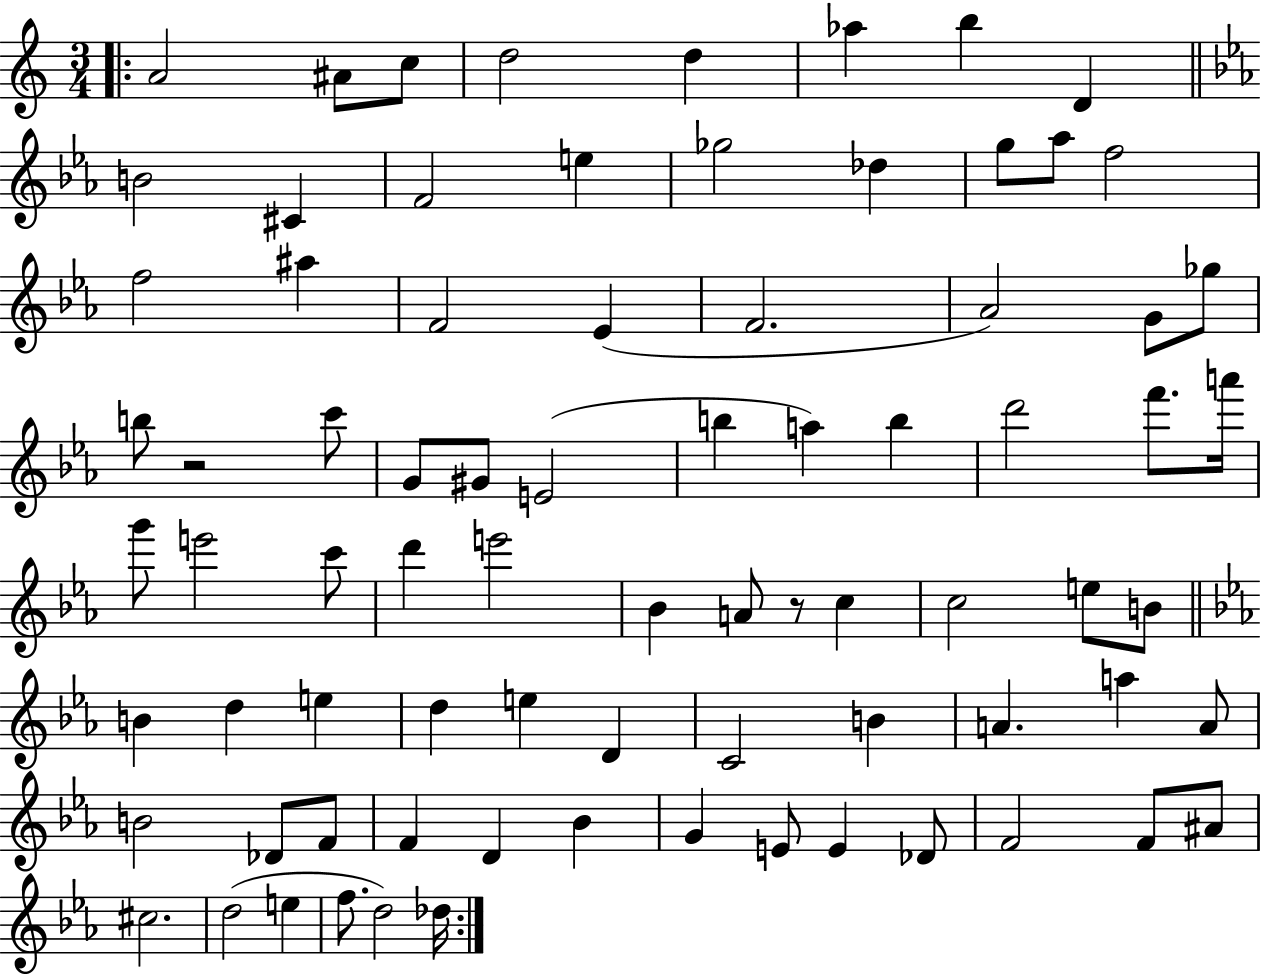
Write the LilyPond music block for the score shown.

{
  \clef treble
  \numericTimeSignature
  \time 3/4
  \key c \major
  \repeat volta 2 { \bar ".|:" a'2 ais'8 c''8 | d''2 d''4 | aes''4 b''4 d'4 | \bar "||" \break \key ees \major b'2 cis'4 | f'2 e''4 | ges''2 des''4 | g''8 aes''8 f''2 | \break f''2 ais''4 | f'2 ees'4( | f'2. | aes'2) g'8 ges''8 | \break b''8 r2 c'''8 | g'8 gis'8 e'2( | b''4 a''4) b''4 | d'''2 f'''8. a'''16 | \break g'''8 e'''2 c'''8 | d'''4 e'''2 | bes'4 a'8 r8 c''4 | c''2 e''8 b'8 | \break \bar "||" \break \key c \minor b'4 d''4 e''4 | d''4 e''4 d'4 | c'2 b'4 | a'4. a''4 a'8 | \break b'2 des'8 f'8 | f'4 d'4 bes'4 | g'4 e'8 e'4 des'8 | f'2 f'8 ais'8 | \break cis''2. | d''2( e''4 | f''8. d''2) des''16 | }
}